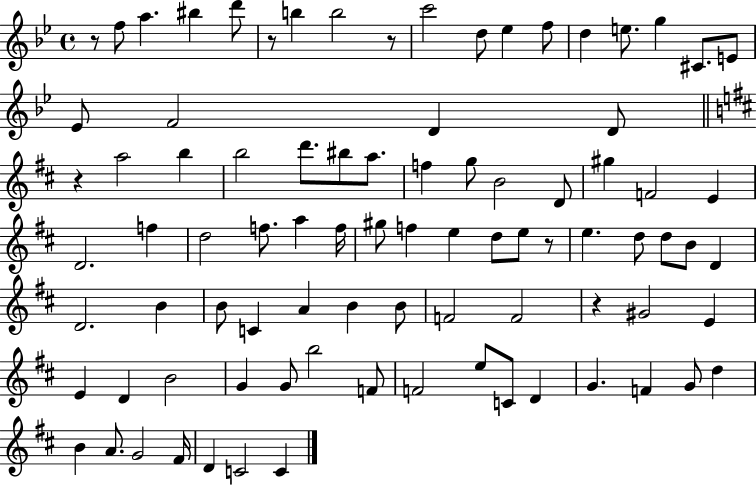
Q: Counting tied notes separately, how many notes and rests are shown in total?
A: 87